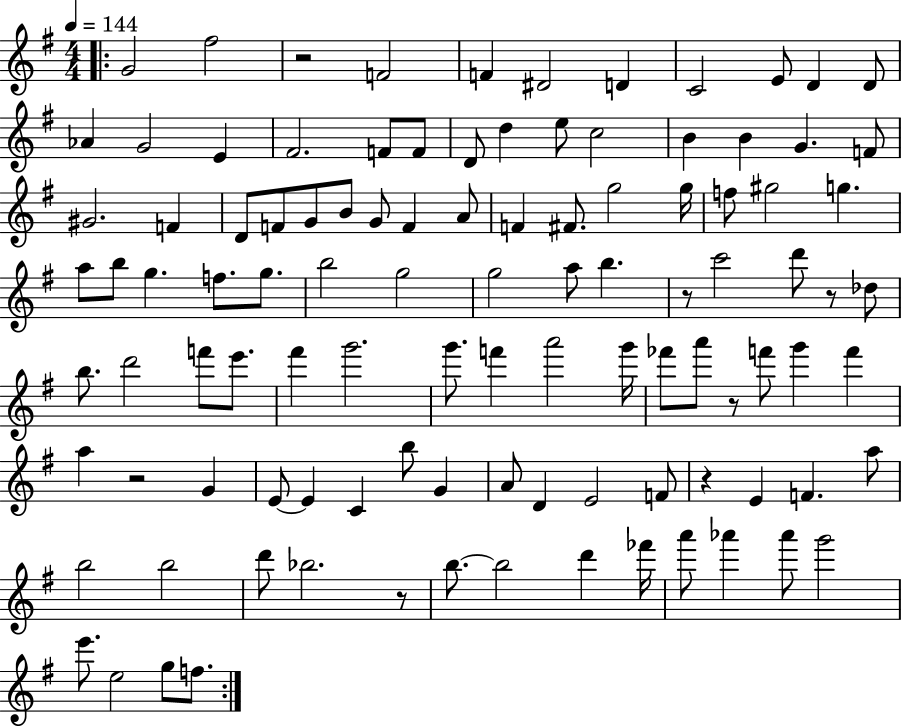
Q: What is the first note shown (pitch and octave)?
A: G4